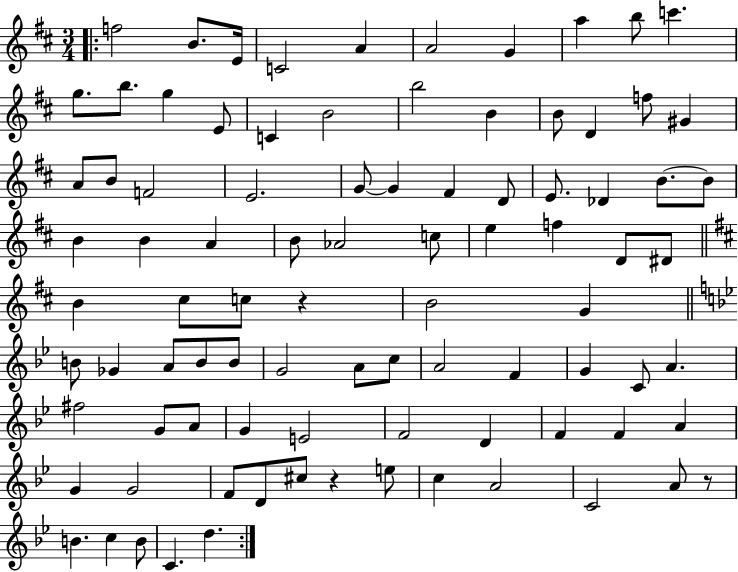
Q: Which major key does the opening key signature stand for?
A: D major